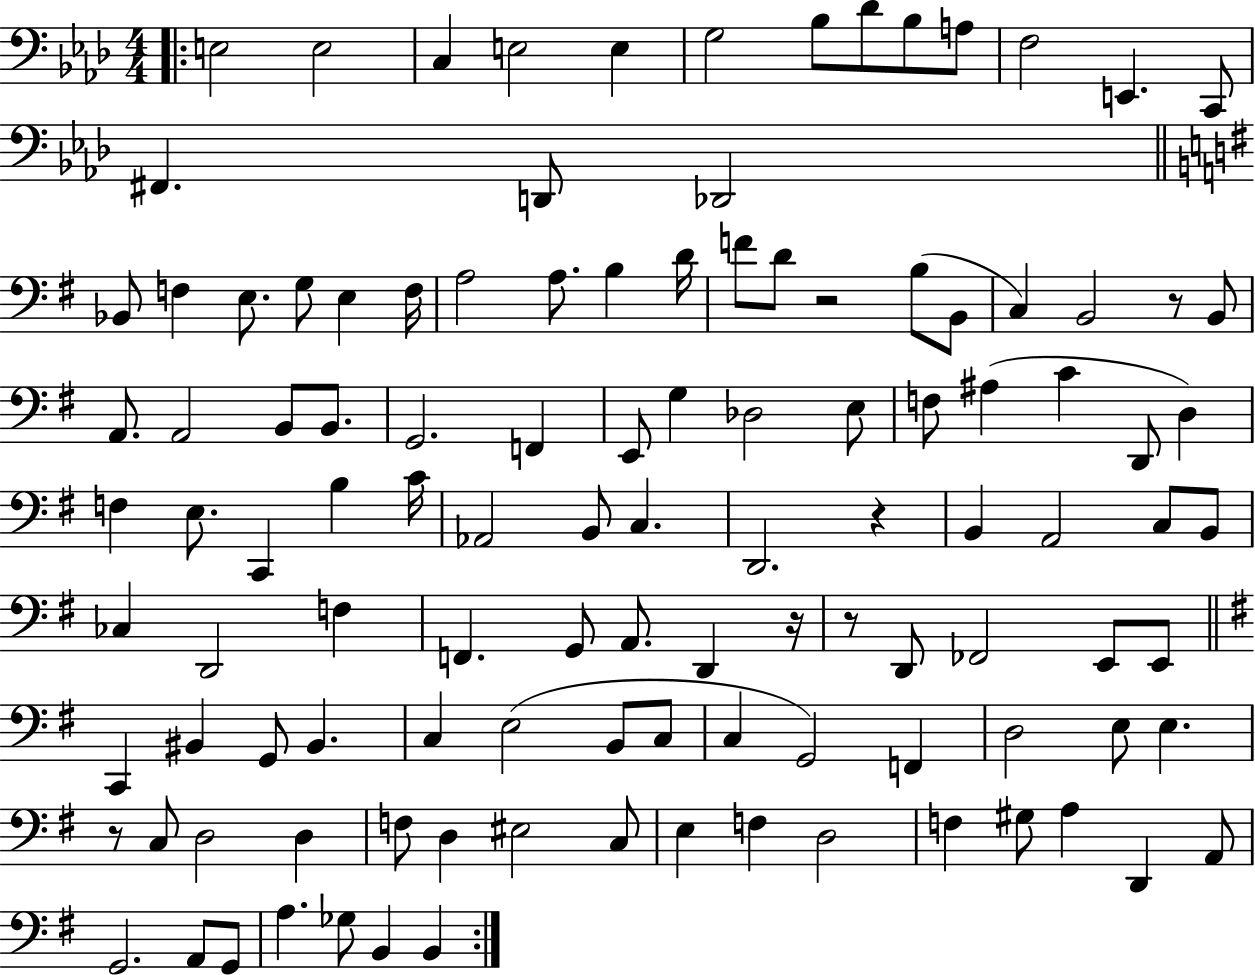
X:1
T:
M:4/4
L:1/8
K:Ab clef=bass
|: =E,4 =E,4 | C,2 =E,4 =E,2 | G,4 B, D B, =A, | F,4 =E,,3 C,, |
^F,,3 =D,, _D,,4 ||
K:G clef=bass
_B,, =F,2 E,3/2 G, E,2 =F,/2 | A,4 A,3/2 B,2 D/2 | =F D z4 (B, B,, | C,2) B,,4 z B,, |
A,,3/2 A,,4 B,, B,,3/2 | G,,6 =F,,2 | E,, G,2 _D,4 E, | =F, (^A,2 C2 D,, D,2) |
=F,2 E,3/2 C,,2 B,2 C/2 | _A,,4 B,, C,3 | D,,6 z2 | B,,2 A,,4 C, B,, |
_C,2 D,,4 =F,2 | =F,,3 G,, A,,3/2 D,,2 z/2 | z D,, _F,,4 E,, E,, ||
K:G clef=bass
C,,2 ^B,,2 G,, ^B,,3 | C,2 (E,4 B,, C, | C,2 G,,4) =F,,2 | D,4 E, E,3 |
z C, D,4 D,2 | =F, D,2 ^E,4 C, | E,2 =F,2 D,4 | =F,2 ^G, A,2 D,,2 A,, |
G,,6 A,, G,, | A,3 _G, B,,2 B,,2 :|